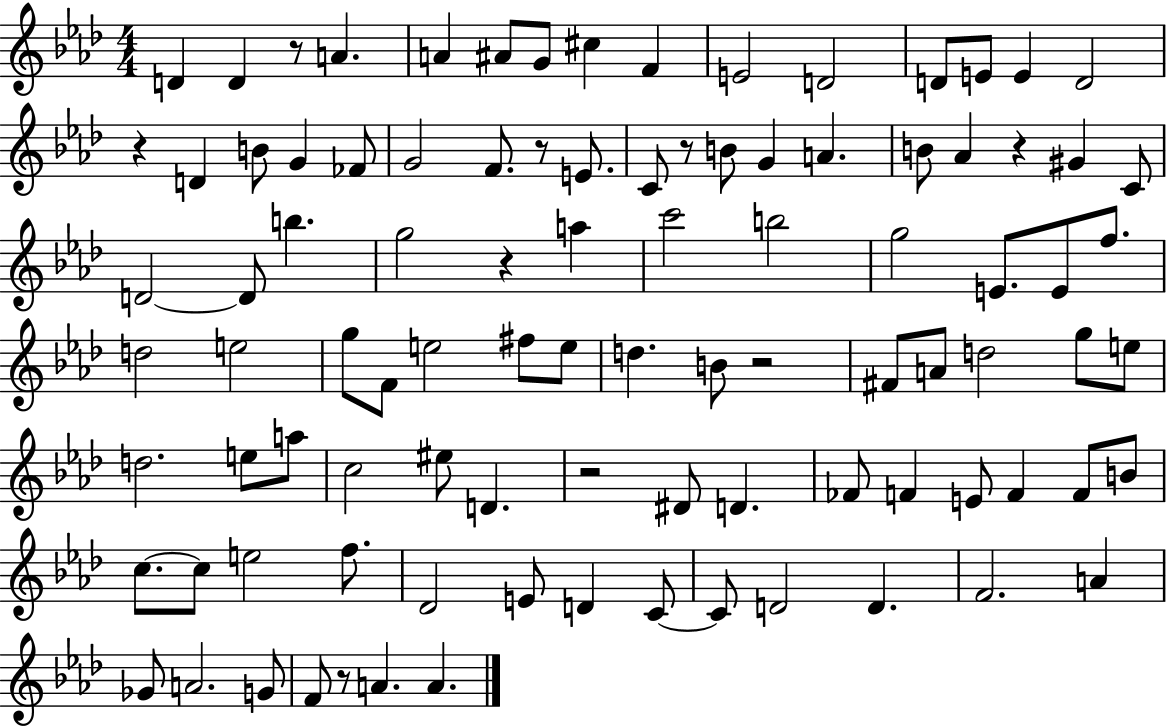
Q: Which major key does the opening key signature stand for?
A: Ab major